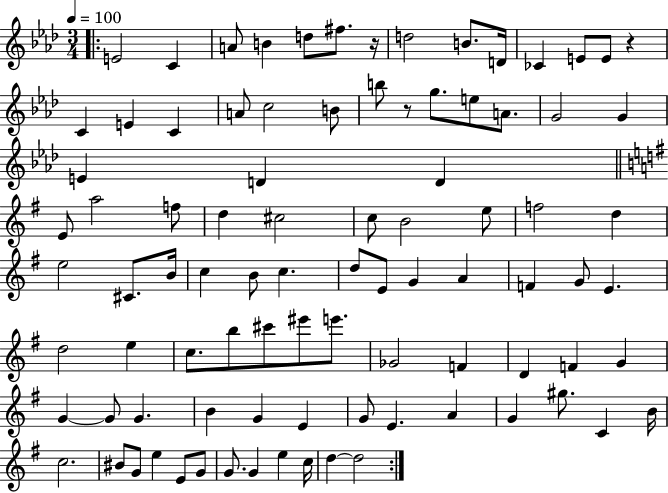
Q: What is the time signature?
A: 3/4